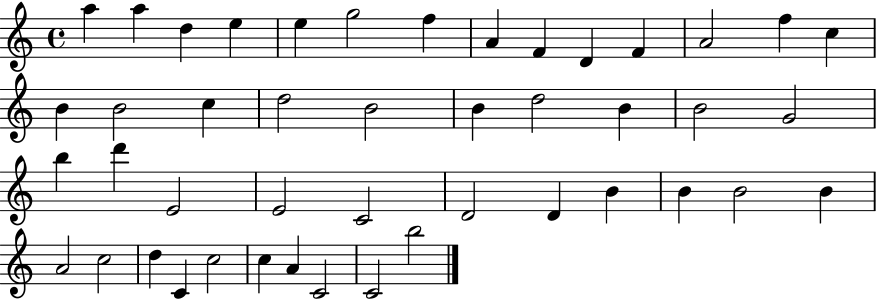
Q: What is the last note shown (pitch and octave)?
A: B5